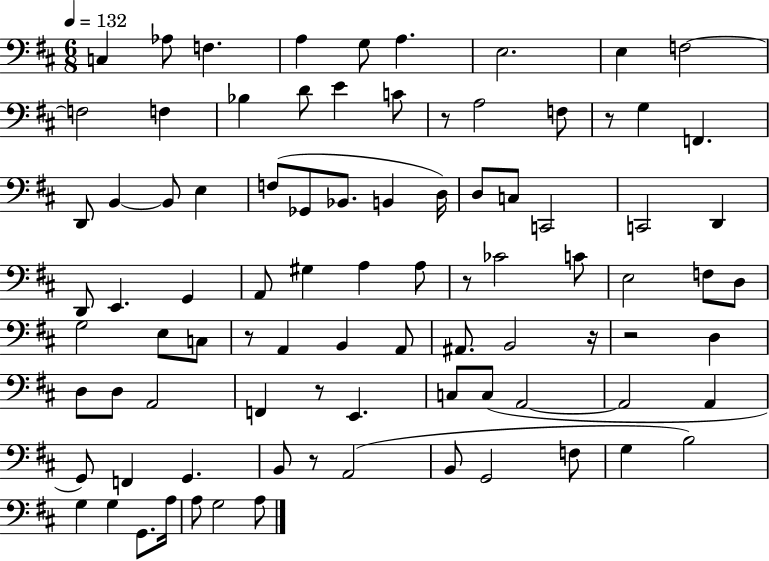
{
  \clef bass
  \numericTimeSignature
  \time 6/8
  \key d \major
  \tempo 4 = 132
  c4 aes8 f4. | a4 g8 a4. | e2. | e4 f2~ | \break f2 f4 | bes4 d'8 e'4 c'8 | r8 a2 f8 | r8 g4 f,4. | \break d,8 b,4~ b,8 e4 | f8( ges,8 bes,8. b,4 d16) | d8 c8 c,2 | c,2 d,4 | \break d,8 e,4. g,4 | a,8 gis4 a4 a8 | r8 ces'2 c'8 | e2 f8 d8 | \break g2 e8 c8 | r8 a,4 b,4 a,8 | ais,8. b,2 r16 | r2 d4 | \break d8 d8 a,2 | f,4 r8 e,4. | c8 c8( a,2~ | a,2 a,4 | \break g,8) f,4 g,4. | b,8 r8 a,2( | b,8 g,2 f8 | g4 b2) | \break g4 g4 g,8. a16 | a8 g2 a8 | \bar "|."
}